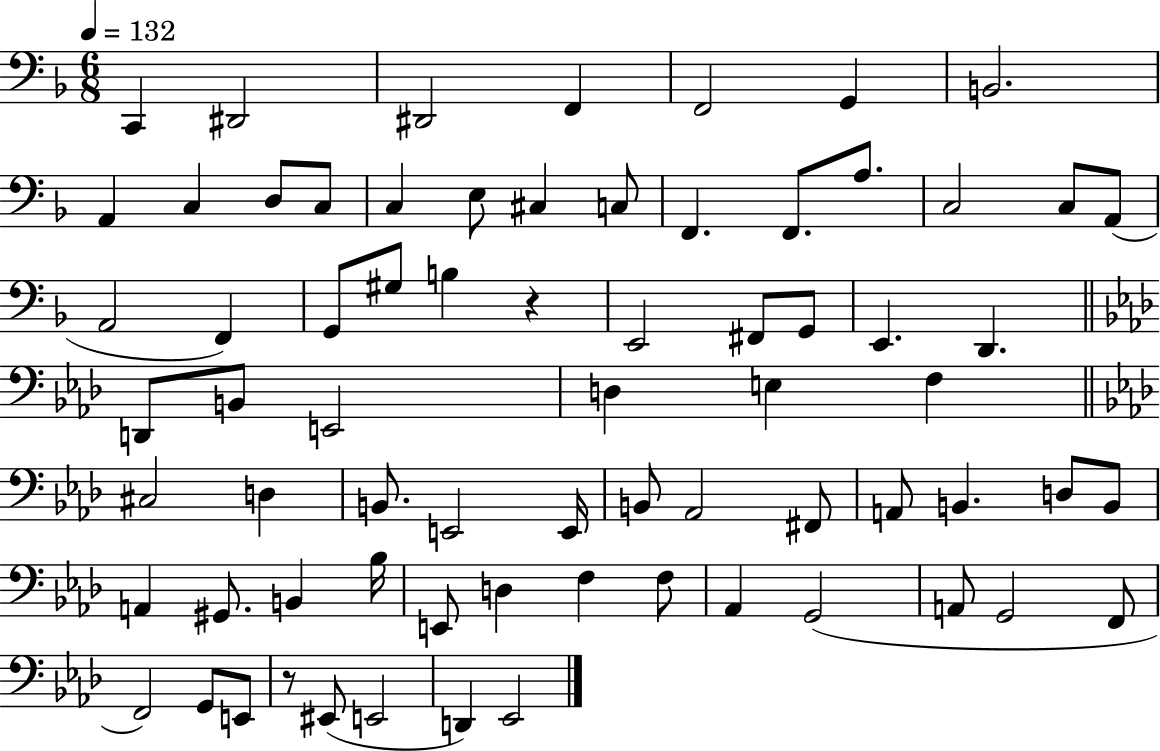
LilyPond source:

{
  \clef bass
  \numericTimeSignature
  \time 6/8
  \key f \major
  \tempo 4 = 132
  c,4 dis,2 | dis,2 f,4 | f,2 g,4 | b,2. | \break a,4 c4 d8 c8 | c4 e8 cis4 c8 | f,4. f,8. a8. | c2 c8 a,8( | \break a,2 f,4) | g,8 gis8 b4 r4 | e,2 fis,8 g,8 | e,4. d,4. | \break \bar "||" \break \key aes \major d,8 b,8 e,2 | d4 e4 f4 | \bar "||" \break \key aes \major cis2 d4 | b,8. e,2 e,16 | b,8 aes,2 fis,8 | a,8 b,4. d8 b,8 | \break a,4 gis,8. b,4 bes16 | e,8 d4 f4 f8 | aes,4 g,2( | a,8 g,2 f,8 | \break f,2) g,8 e,8 | r8 eis,8( e,2 | d,4) ees,2 | \bar "|."
}